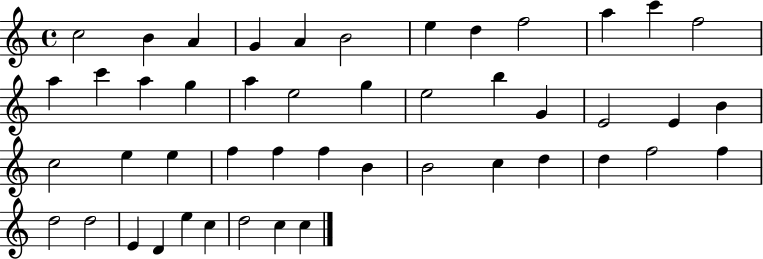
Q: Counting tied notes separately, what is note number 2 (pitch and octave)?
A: B4